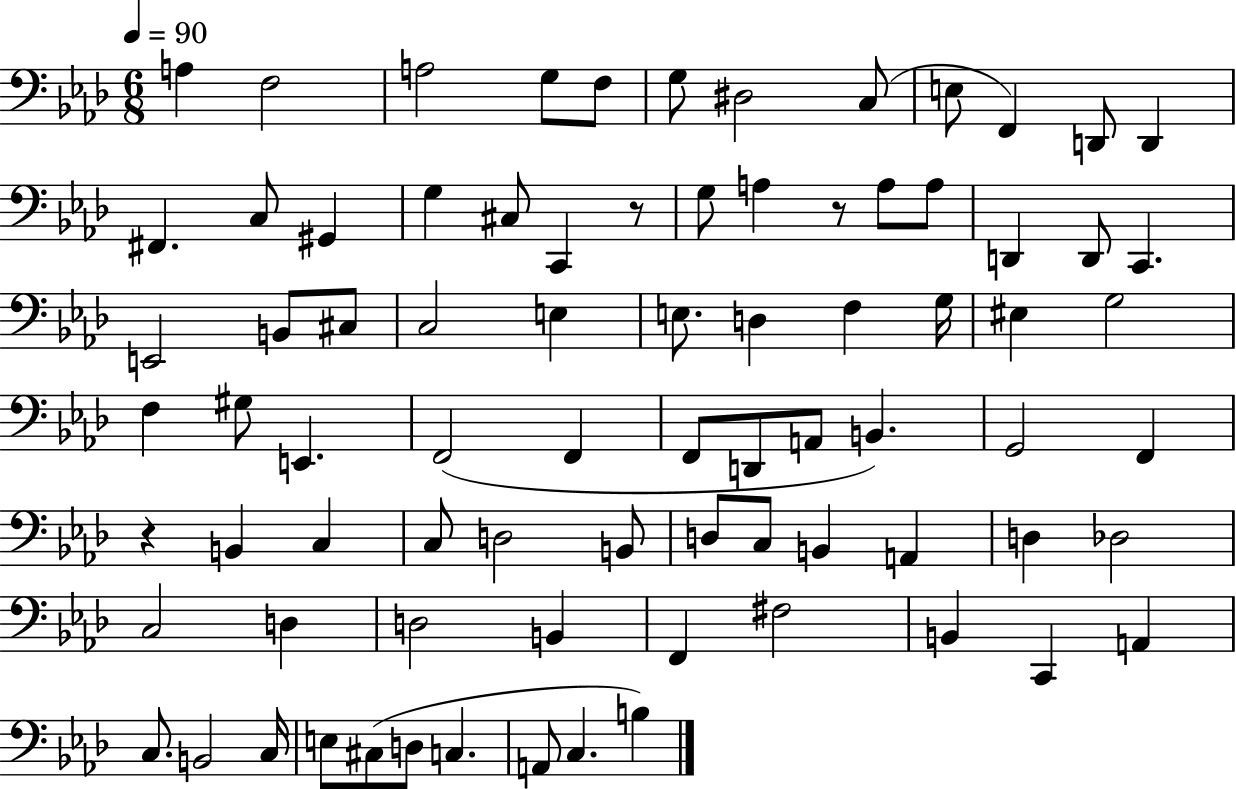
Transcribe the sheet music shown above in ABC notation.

X:1
T:
M:6/8
L:1/8
Q:1/4=90
K:Ab clef=bass
=A,2 F,4 | =A,4 G, F, | G, ^D,4 (C, | =E, F,,2) =D,, =D,,2 |
^F,,3 C, ^G,,2 | G,2 ^C, =C,,2 z | G, =A,2 z =A, =A, | =D,,2 =D,, C,,3 |
=E,,4 =B,, ^C, | C,4 =E,2 | =E,3/2 =D,2 F,2 G,/2 | ^E,2 G,4 |
F,2 ^G, =E,,3 | (F,,4 F,,2 | F,, =D,, =A,, =B,,3) | G,,4 F,,2 |
z2 =B,,2 C,2 | C, =D,4 =B,, | =D, C, =B,,2 =A,,2 | =D,2 _D,4 |
C,4 =D,2 | =D,4 =B,,2 | F,,2 ^F,4 | =B,,2 C,,2 =A,,2 |
C,3/2 =B,,4 C,/2 | =E, (^C, =D, =C,3 | =A,, C,3 =B,2) |]